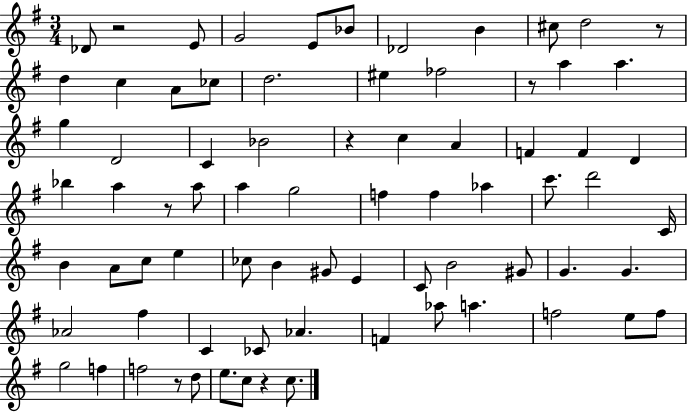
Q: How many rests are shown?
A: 7